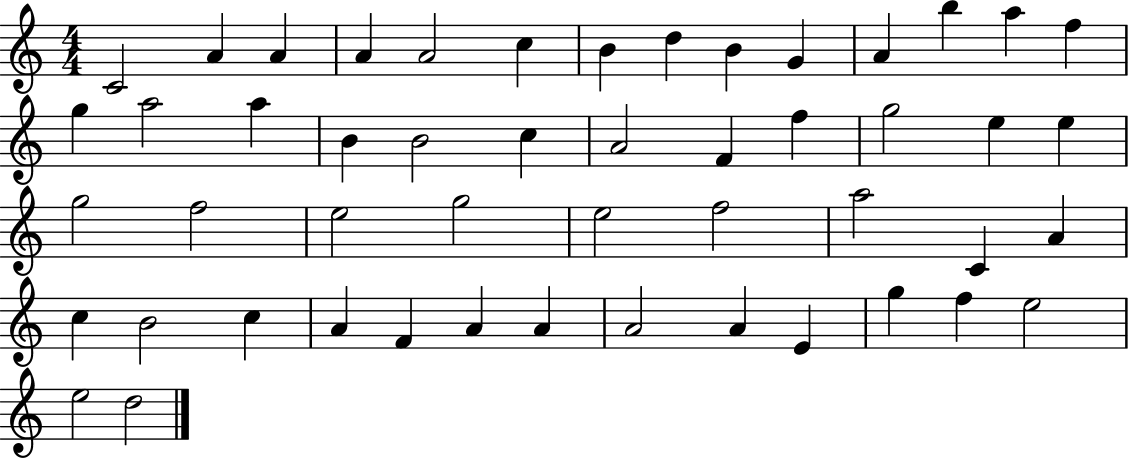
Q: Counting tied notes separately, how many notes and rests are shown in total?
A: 50